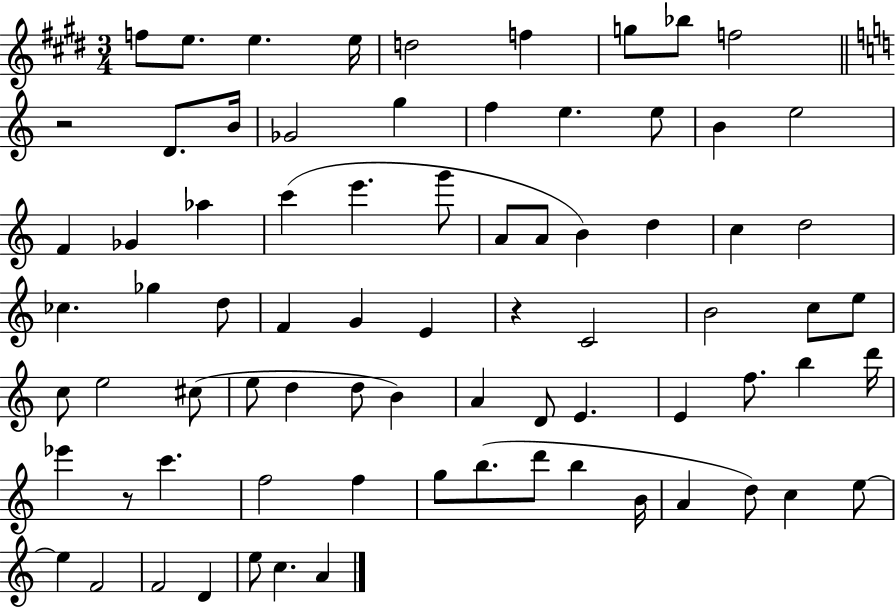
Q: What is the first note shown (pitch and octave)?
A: F5